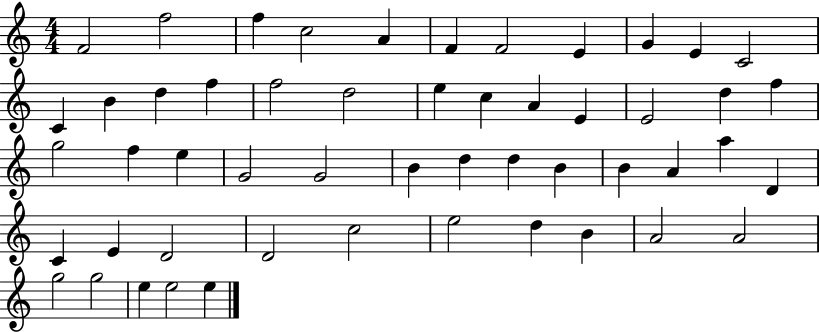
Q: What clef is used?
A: treble